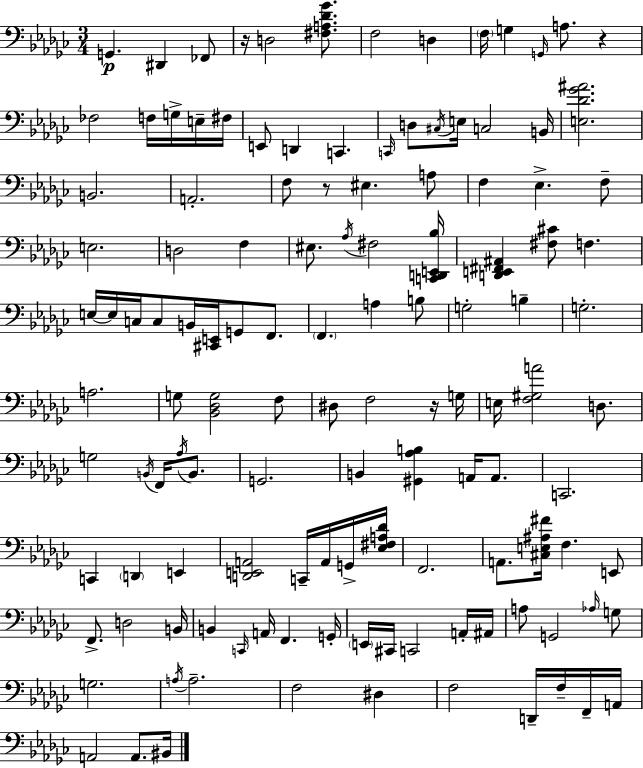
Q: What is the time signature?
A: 3/4